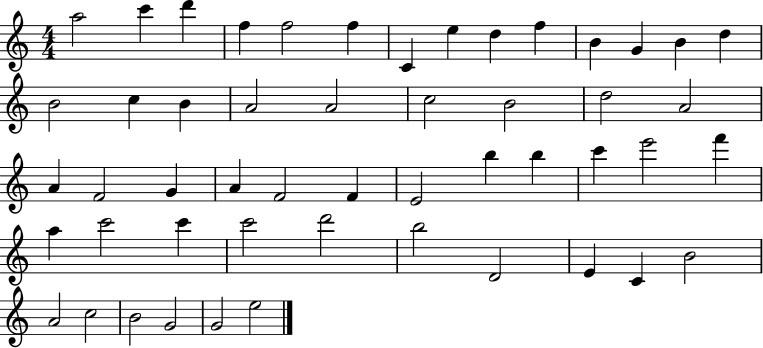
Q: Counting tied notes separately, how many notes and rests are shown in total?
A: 51